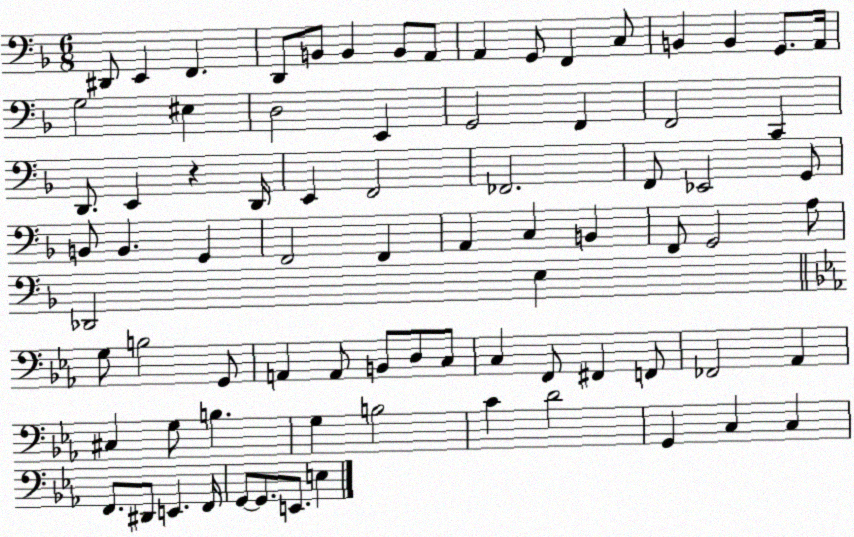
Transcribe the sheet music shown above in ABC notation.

X:1
T:
M:6/8
L:1/8
K:F clef=bass
^D,, E,,2 F,,3 | D,, =B,, =B,,2 =B,, A,, | A,,2 G,, F,,2 C, | =B,,2 =B,,2 G,,3/2 A,,/2 |
G,4 ^E,2 | D,4 E,,2 | G,,4 F,,2 | F,,4 C,,2 |
D,,3/2 E,,2 z2 D,,/2 | E,,2 F,,4 | _F,,6 | F,, _E,,4 G,, |
=B,, =B,,3 G,,2 | F,,4 F,,2 | A,,2 C,2 =B,,2 | F,, G,,4 A, |
_D,,4 E,2 ||
K:Eb clef=bass
G, =B,4 G,, | =A,,2 =A,, =B,, D, C, | C,2 F,, ^F,,2 =F,, | _F,,4 A,,2 |
^C,2 G, =B,3 | G,2 =B,4 | C2 D4 | G,,2 C,2 C,2 |
F,,3/2 ^D,, =E,,3 F,,/2 | G,,- G,,3/2 =E,,3/2 =E,2 |]